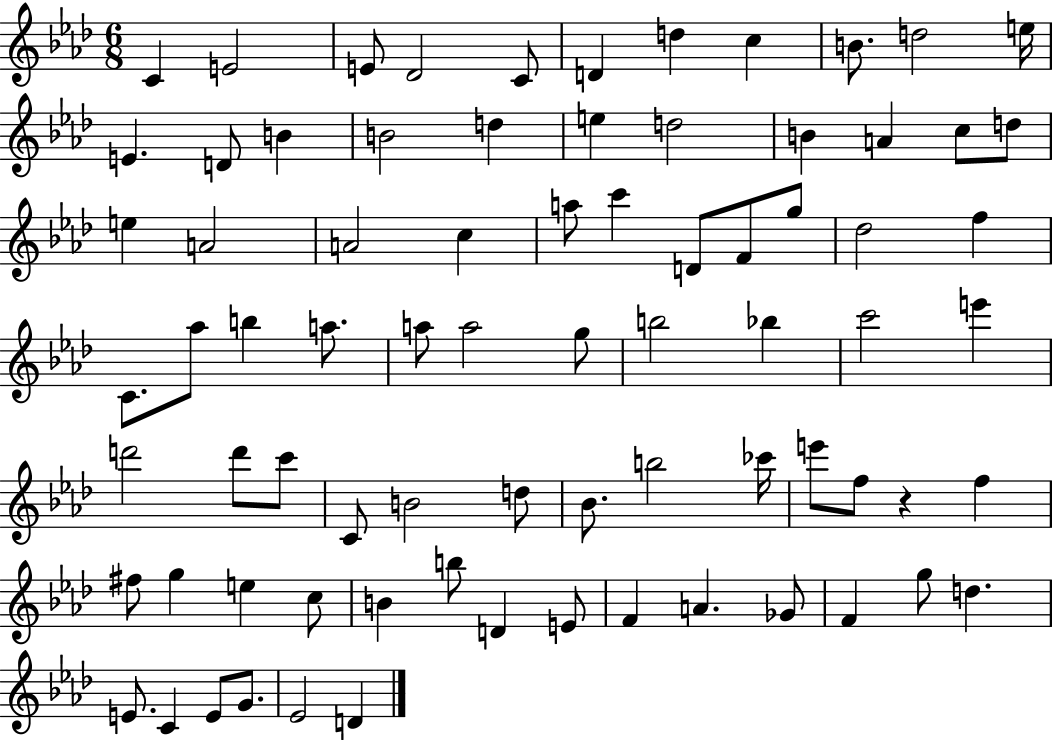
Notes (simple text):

C4/q E4/h E4/e Db4/h C4/e D4/q D5/q C5/q B4/e. D5/h E5/s E4/q. D4/e B4/q B4/h D5/q E5/q D5/h B4/q A4/q C5/e D5/e E5/q A4/h A4/h C5/q A5/e C6/q D4/e F4/e G5/e Db5/h F5/q C4/e. Ab5/e B5/q A5/e. A5/e A5/h G5/e B5/h Bb5/q C6/h E6/q D6/h D6/e C6/e C4/e B4/h D5/e Bb4/e. B5/h Cb6/s E6/e F5/e R/q F5/q F#5/e G5/q E5/q C5/e B4/q B5/e D4/q E4/e F4/q A4/q. Gb4/e F4/q G5/e D5/q. E4/e. C4/q E4/e G4/e. Eb4/h D4/q